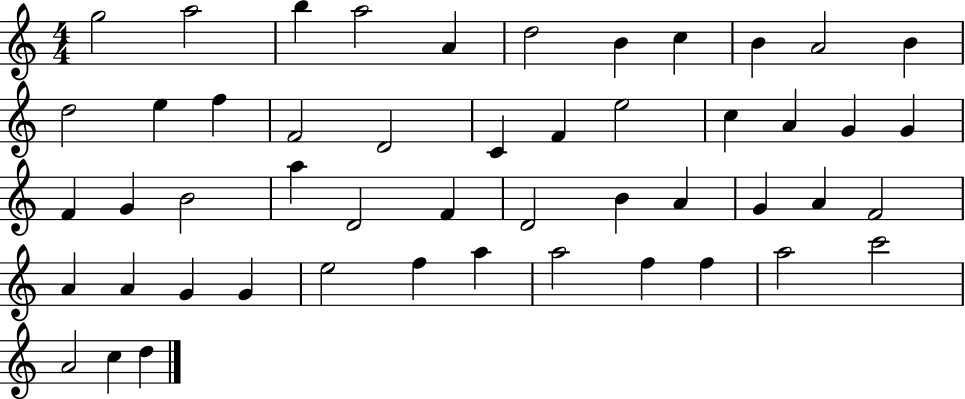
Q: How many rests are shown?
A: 0